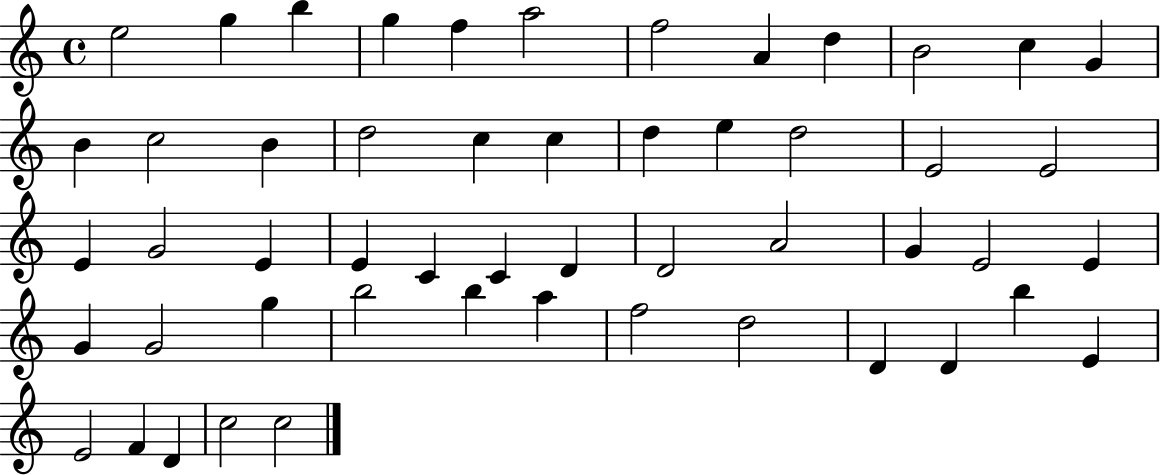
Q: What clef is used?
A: treble